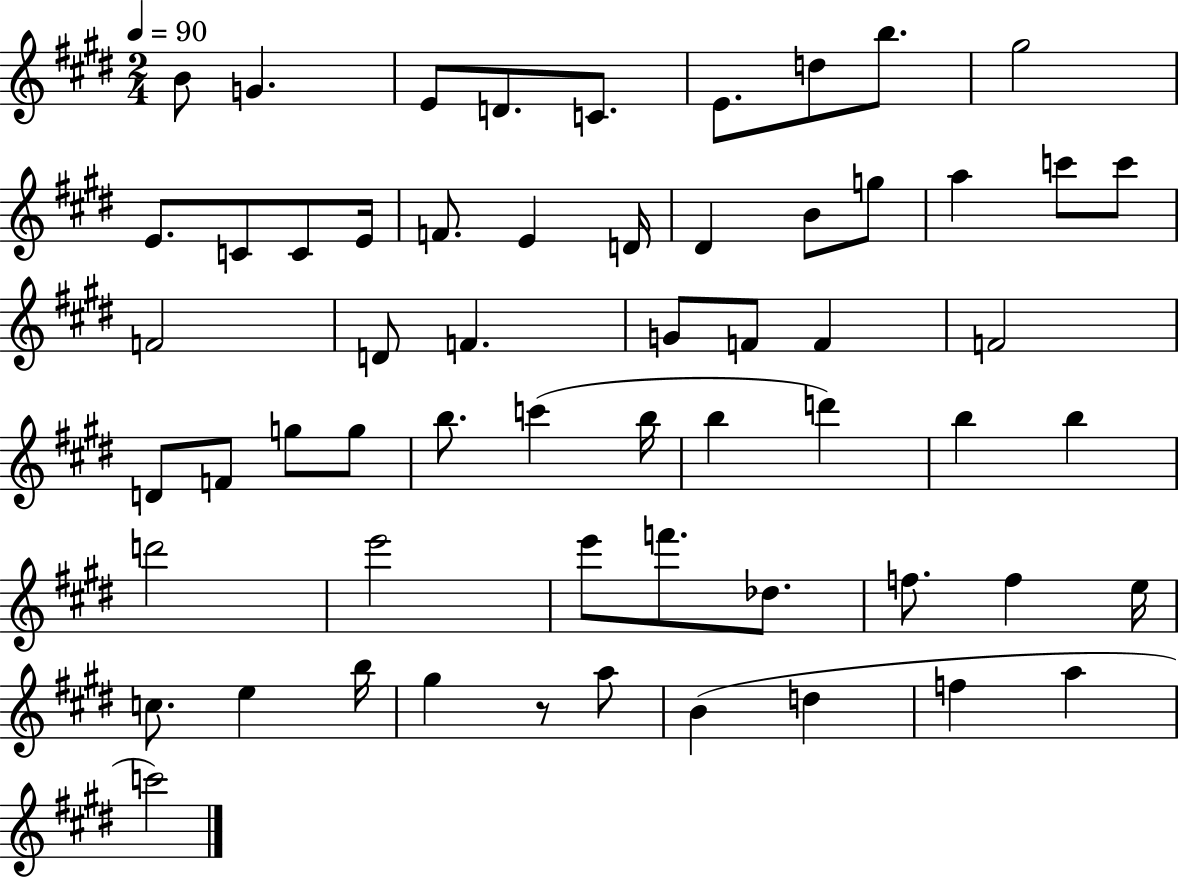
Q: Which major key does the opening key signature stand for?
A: E major